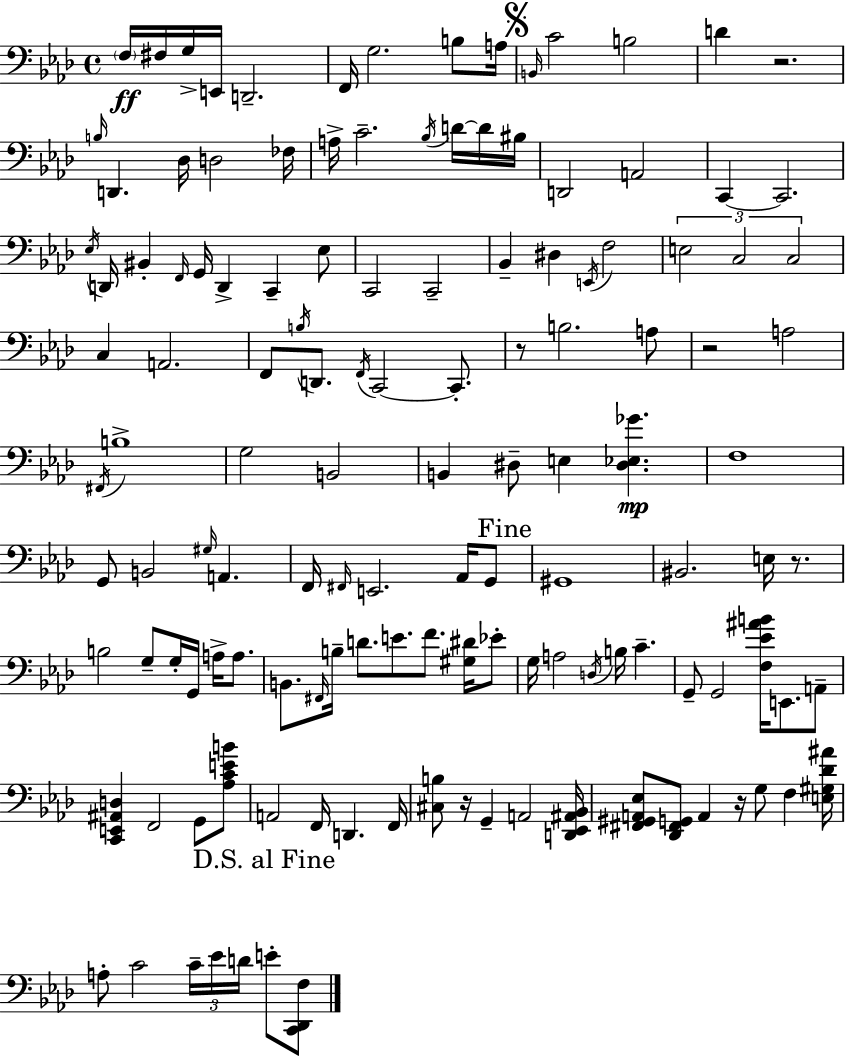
X:1
T:
M:C
L:1/8
K:Ab clef=bass
!ff!F,/2 ^F,/2 !accent!G,/2 =E,,/2 !tenuto!=D,,6 | F,,/2 G,6 =B, =A,/2 !segno!| {=B,,/2} C4 =B,4 | =D2 z6 |
{=B,/2} =D,,3 _D,/2 =D,4 _F,/2 | !accent!=A,/2 !tenuto!C6 {/B,/2} =D/2- =D/2 ^B,/2 | =D,,4 =A,,4 | C,,2- C,,6 |
{/E,/2} =D,,/2 .^B,,2 {F,,/2} G,,/2 !accent!=D,,2 !tenuto!C,,2 E, | C,,4 !tenuto!C,,4 | !tenuto!B,,2 ^D,2 {/=E,,/2} F,4 | (3=E,4 C,4 C,4 |
C,2 =A,,6 | F,, {/=B,/2} =D,,3/2 {/F,,/2} C,,4- .C,,3/2 | z =B,6 =A, | z4 =A,4 |
{/^F,,/2} !accent!=B,8 | G,4 =B,,4 | =B,,2 !tenuto!^D, =E,2 !mp![^D,_E,_G]3 | F,8 |
G,, =B,,4 {^G,/2} =A,,3 | F,,/2 {^F,,/2} =E,,6 A,,/2 G,, "^Fine"| ^G,,8 | ^B,,6 =E,/2 z3/2 |
=B,4 !tenuto!G, .G,/2 G,,/2 !accent!=A,/2 =A,3/2 | =B,,3/2 {^F,,/2} !tenuto!=B,/2 =D3/2 =E3/2 =F3/2 [^G,^D]/2 ._E | G,/2 =A,4 {/=D,/2} =B,/2 !tenuto!C3 | !tenuto!G,, G,,4 [F,E^A=B]/2 =E,,3/2 !tenuto!=A,, |
[C,,=E,,^A,,=D,]2 F,,4 G,, [_A,C=E=B] | =A,,4 F,,/2 =D,,3 F,,/2 | [^C,=B,] z/2 !tenuto!G,,2 =A,,4 [=D,,E,,^A,,_B,,]/2 | [^F,,^G,,=A,,E,] [D,,^F,,=G,,] =A,,2 z/2 =G, =F,2 [=E,^G,D^A]/2 |
.=A, C4 (3!tenuto!C/2 E/2 =D/2 .=E [C,,_D,,F,] "^D.S. al Fine"|]